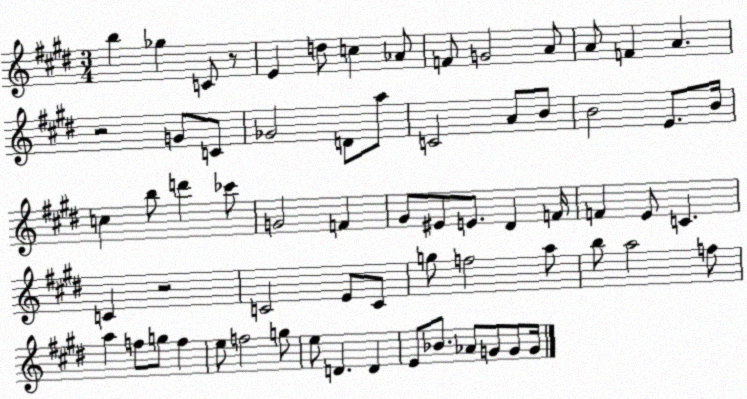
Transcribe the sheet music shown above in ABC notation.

X:1
T:
M:3/4
L:1/8
K:E
b2 _g2 =C z | E2 =d =c2 _A | =F =G4 A | A =F2 A3 |
z4 =G =C | _G4 =D a | =C4 A B | B4 E3/2 B/2 |
=c2 b =d'2 _c' | =G4 =F2 | G ^E =E3/2 D2 =F/2 | =F2 E =C3 |
=C2 z4 | =C4 E =C | =g =f4 a | b a4 =f |
a2 =f =g =f2 | e =f4 =g | e =D3 =D2 | E _B3/2 _A =G =G =G/2 |]